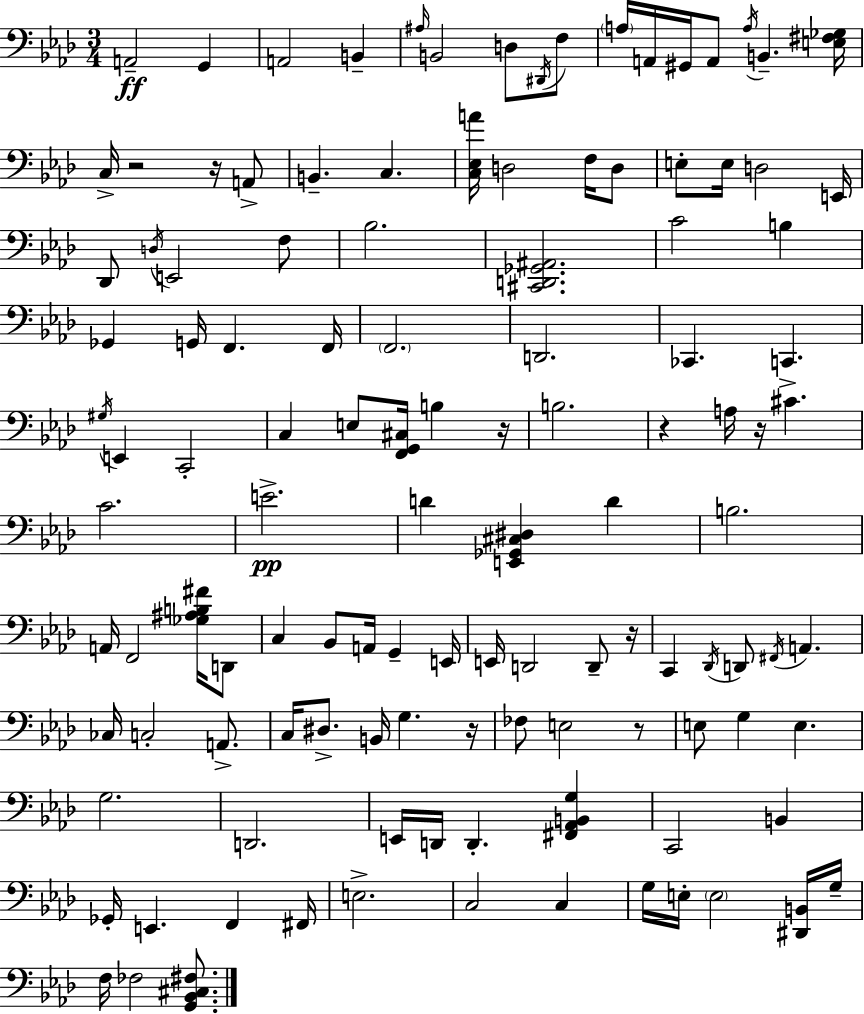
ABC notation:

X:1
T:
M:3/4
L:1/8
K:Ab clef=bass
!ff!!tenuto!=A,,4 G,,2 | =A,,4 !tenuto!=B,,2 | {^A,/2} =B,,4 =D, {/^D,,/2} F, | =A,/2 =A,,/2 ^G,,/2 =A,, {/=A,/2} !tenuto!=B,,3 [=E,^F,_G,]/2 |
!accent!C,/2 z4 z/2 !accent!=A,, | !tenuto!=B,,3 C,3 | [C,E,=A]/2 =D,4 F,/2 =D, | .=E, =E,/2 =D,4 =E,,/2 |
D,, {/=D,/2} =E,,4 F, | B,6 | [^C,,=D,,_G,,^A,,]6 | C4 =B,2 |
_G,,2 =G,,/2 F,,3 F,,/2 | F,,6 | =D,,6 | _C,,3 !accent!=C,,3 |
{/^G,/2} =E,,2 .C,,4 | C,2 =E, [F,,G,,^C,]/2 =B,2 z/2 | =B,6 | z2 =A,/2 z/2 ^C3 |
C6 | !pp!!accent!=E6 | =D2 [=E,,_G,,^C,^D,]2 =D2 | =B,6 |
=A,,/2 F,,4 [_G,^A,=B,^F]/2 =D,, | C,2 B,, =A,,/2 !tenuto!G,,2 =E,,/2 | =E,,/2 =D,,4 !tenuto!=D,, z/2 | C,,2 {/D,,/2} =D,, {/^F,,/2} =A,,3 |
_C,/2 .=C,4 !accent!=A,,3/2 | C,/2 !accent!^D,3/2 =B,,/2 G,3 z/2 | _F, =E,4 z | =E, G,2 =E,3 |
G,6 | =D,,6 | =E,,/2 =D,,/2 .=D,,3 [^F,,A,,=B,,G,]2 | C,,4 =B,,2 |
._G,,/2 =E,,3 F,,2 ^F,,/2 | !accent!=E,6 | C,4 C,2 | G,/2 .=E,/2 =E,4 [^D,,=B,,]/2 !tenuto!G,/2 |
F,/2 _F,4 [G,,B,,^C,^F,]3/2 |]